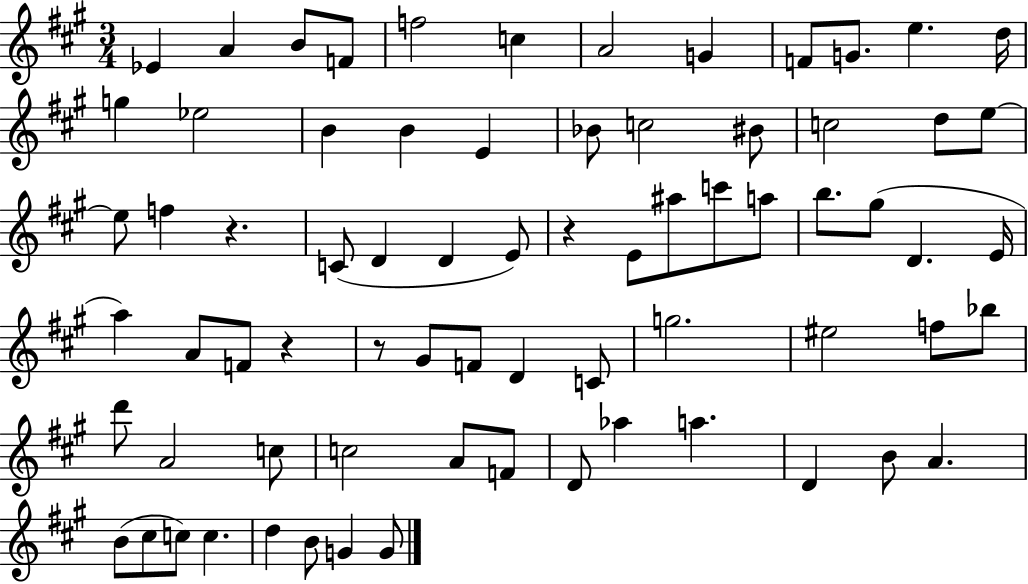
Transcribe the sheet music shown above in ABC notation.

X:1
T:
M:3/4
L:1/8
K:A
_E2 A2 B =F | =f4 =c2 | A4 =G2 | =F =G3/2 e3 d/2 |
=g2 _e4 | B2 B2 E2 | _B =c4 ^B | =c4 d e- |
e =f2 z3 | (=C D2 D2 E) | z2 E ^a =c' =a | b3/2 (g D3 E/2 |
a2) A =F z2 | z G =F D2 =C | =g6 | ^e4 =f _b |
d' A4 =c | =c4 A =F | D _a2 =a3 | D2 B A3 |
(B c =c) =c3 | d2 B =G2 =G |]